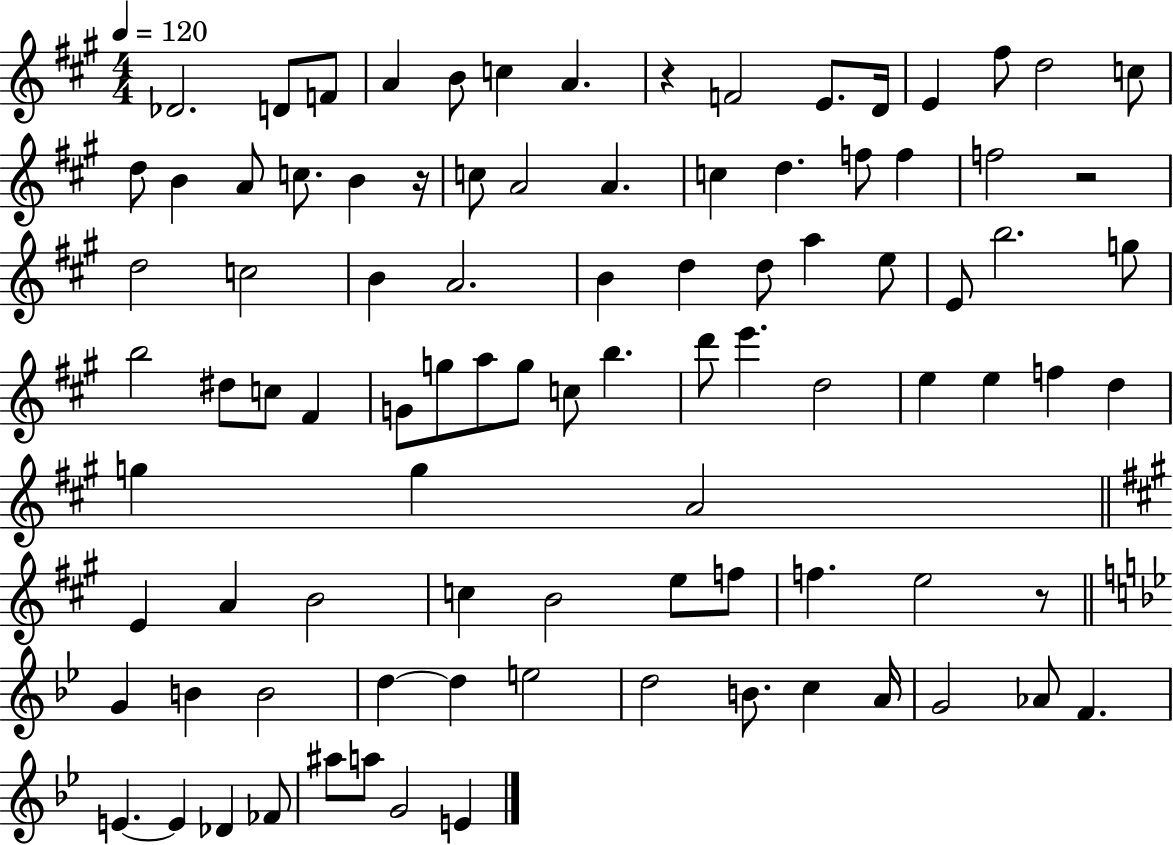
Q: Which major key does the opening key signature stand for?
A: A major